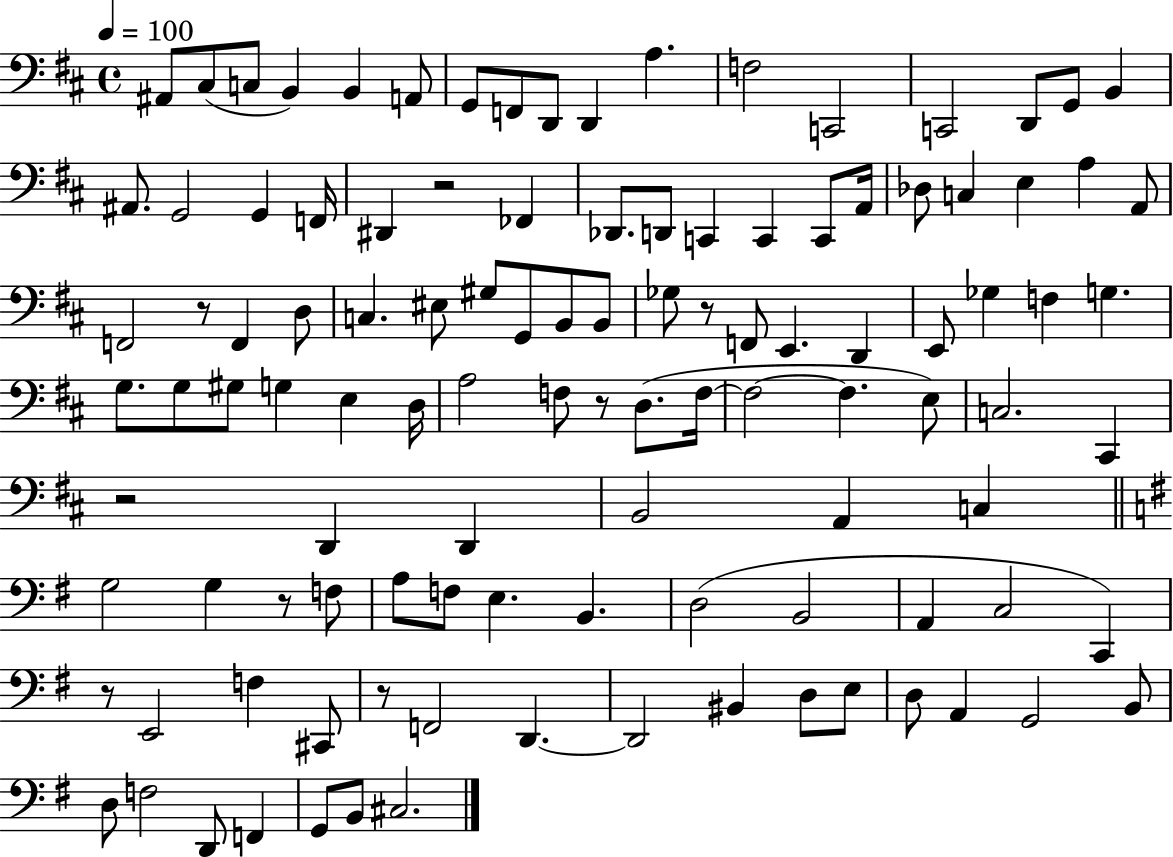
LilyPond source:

{
  \clef bass
  \time 4/4
  \defaultTimeSignature
  \key d \major
  \tempo 4 = 100
  ais,8 cis8( c8 b,4) b,4 a,8 | g,8 f,8 d,8 d,4 a4. | f2 c,2 | c,2 d,8 g,8 b,4 | \break ais,8. g,2 g,4 f,16 | dis,4 r2 fes,4 | des,8. d,8 c,4 c,4 c,8 a,16 | des8 c4 e4 a4 a,8 | \break f,2 r8 f,4 d8 | c4. eis8 gis8 g,8 b,8 b,8 | ges8 r8 f,8 e,4. d,4 | e,8 ges4 f4 g4. | \break g8. g8 gis8 g4 e4 d16 | a2 f8 r8 d8.( f16~ | f2~ f4. e8) | c2. cis,4 | \break r2 d,4 d,4 | b,2 a,4 c4 | \bar "||" \break \key g \major g2 g4 r8 f8 | a8 f8 e4. b,4. | d2( b,2 | a,4 c2 c,4) | \break r8 e,2 f4 cis,8 | r8 f,2 d,4.~ | d,2 bis,4 d8 e8 | d8 a,4 g,2 b,8 | \break d8 f2 d,8 f,4 | g,8 b,8 cis2. | \bar "|."
}